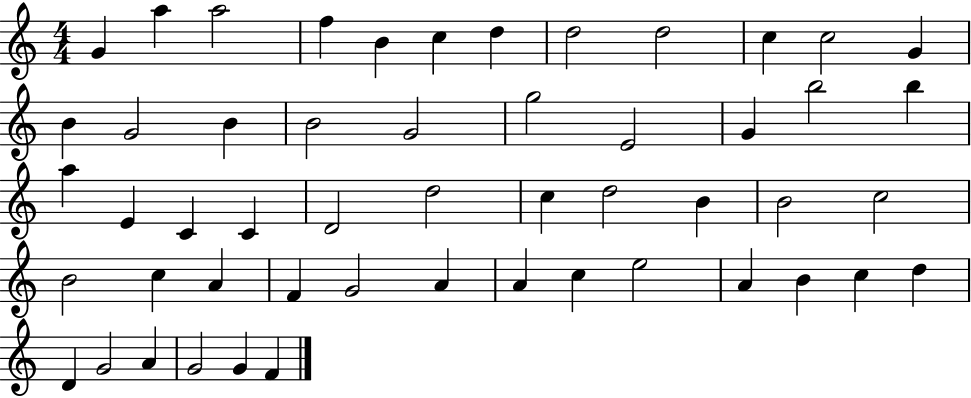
{
  \clef treble
  \numericTimeSignature
  \time 4/4
  \key c \major
  g'4 a''4 a''2 | f''4 b'4 c''4 d''4 | d''2 d''2 | c''4 c''2 g'4 | \break b'4 g'2 b'4 | b'2 g'2 | g''2 e'2 | g'4 b''2 b''4 | \break a''4 e'4 c'4 c'4 | d'2 d''2 | c''4 d''2 b'4 | b'2 c''2 | \break b'2 c''4 a'4 | f'4 g'2 a'4 | a'4 c''4 e''2 | a'4 b'4 c''4 d''4 | \break d'4 g'2 a'4 | g'2 g'4 f'4 | \bar "|."
}